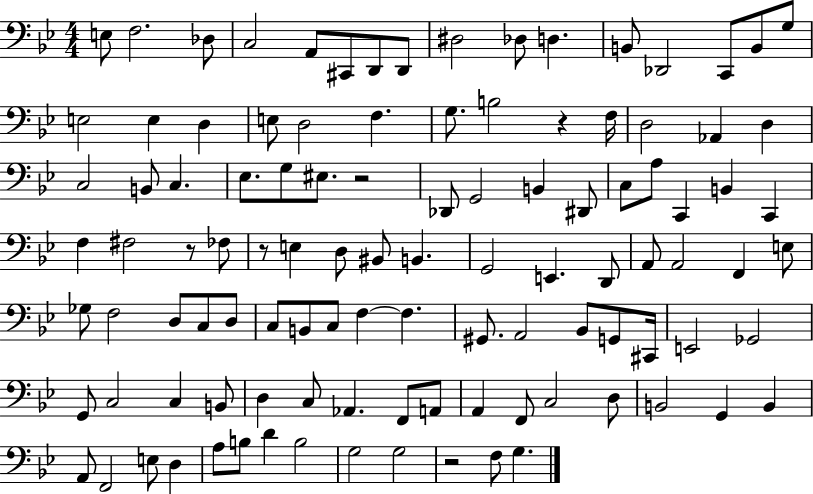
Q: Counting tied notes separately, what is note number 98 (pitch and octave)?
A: B3